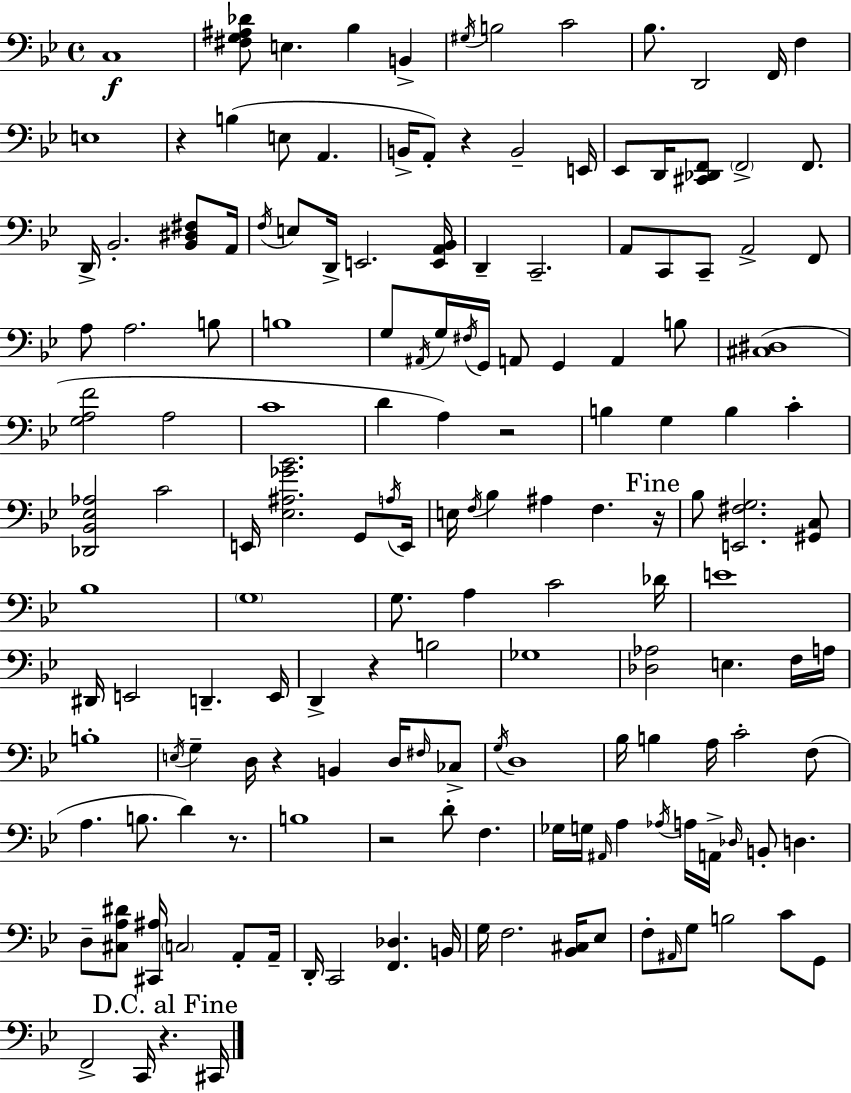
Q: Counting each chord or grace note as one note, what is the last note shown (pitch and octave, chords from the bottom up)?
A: C#2